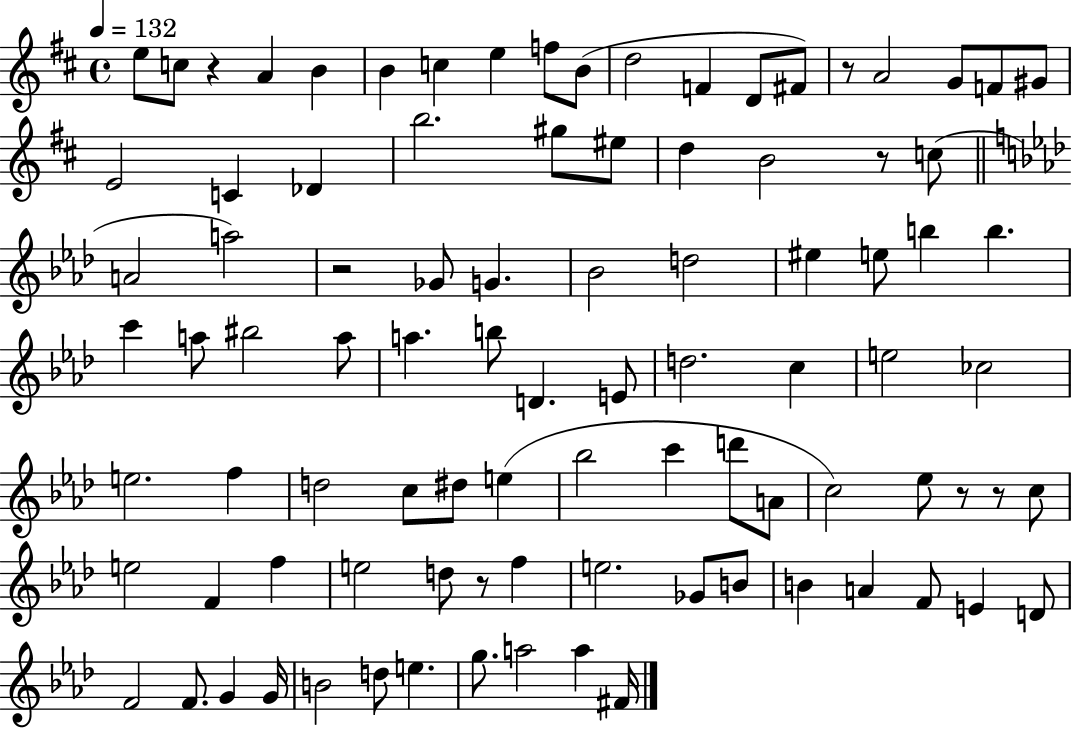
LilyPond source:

{
  \clef treble
  \time 4/4
  \defaultTimeSignature
  \key d \major
  \tempo 4 = 132
  e''8 c''8 r4 a'4 b'4 | b'4 c''4 e''4 f''8 b'8( | d''2 f'4 d'8 fis'8) | r8 a'2 g'8 f'8 gis'8 | \break e'2 c'4 des'4 | b''2. gis''8 eis''8 | d''4 b'2 r8 c''8( | \bar "||" \break \key aes \major a'2 a''2) | r2 ges'8 g'4. | bes'2 d''2 | eis''4 e''8 b''4 b''4. | \break c'''4 a''8 bis''2 a''8 | a''4. b''8 d'4. e'8 | d''2. c''4 | e''2 ces''2 | \break e''2. f''4 | d''2 c''8 dis''8 e''4( | bes''2 c'''4 d'''8 a'8 | c''2) ees''8 r8 r8 c''8 | \break e''2 f'4 f''4 | e''2 d''8 r8 f''4 | e''2. ges'8 b'8 | b'4 a'4 f'8 e'4 d'8 | \break f'2 f'8. g'4 g'16 | b'2 d''8 e''4. | g''8. a''2 a''4 fis'16 | \bar "|."
}